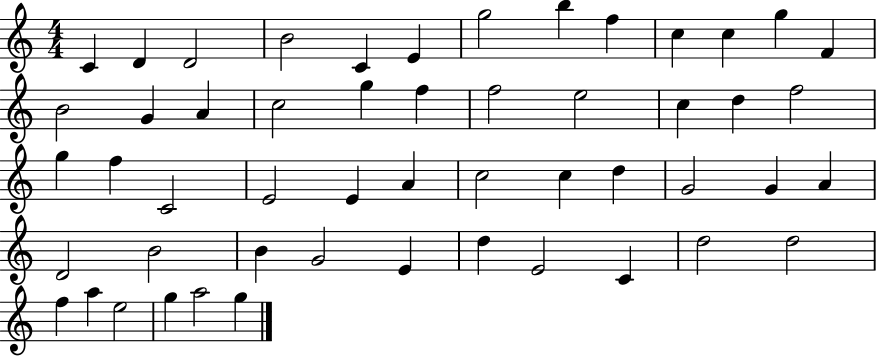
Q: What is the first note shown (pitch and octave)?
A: C4